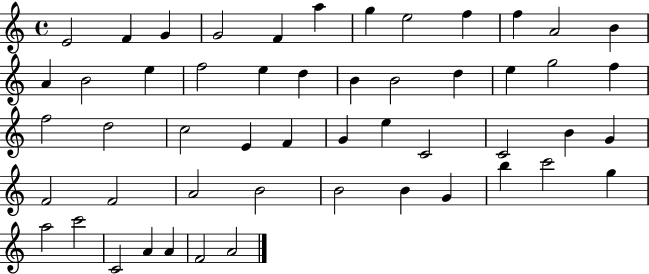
E4/h F4/q G4/q G4/h F4/q A5/q G5/q E5/h F5/q F5/q A4/h B4/q A4/q B4/h E5/q F5/h E5/q D5/q B4/q B4/h D5/q E5/q G5/h F5/q F5/h D5/h C5/h E4/q F4/q G4/q E5/q C4/h C4/h B4/q G4/q F4/h F4/h A4/h B4/h B4/h B4/q G4/q B5/q C6/h G5/q A5/h C6/h C4/h A4/q A4/q F4/h A4/h